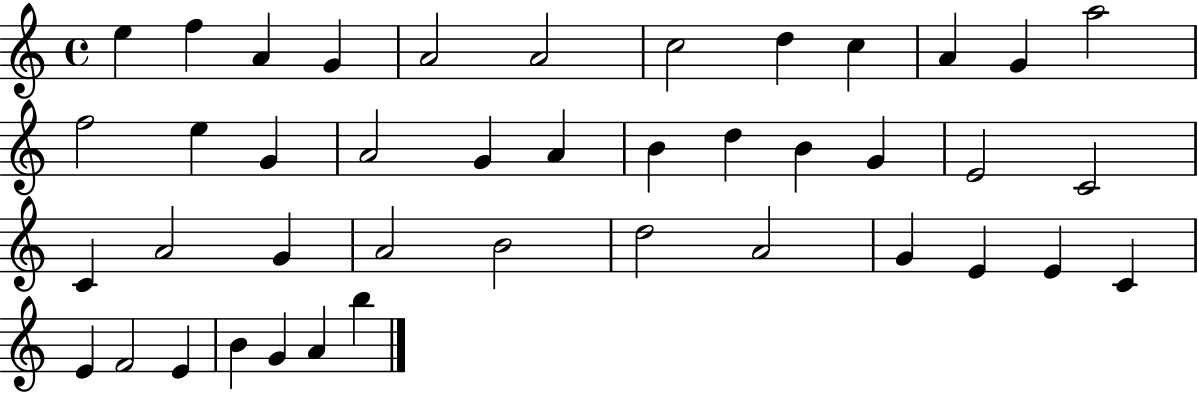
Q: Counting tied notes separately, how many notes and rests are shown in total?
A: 42